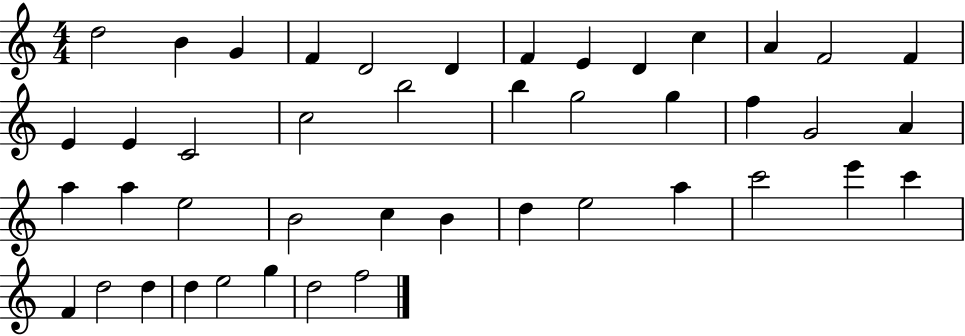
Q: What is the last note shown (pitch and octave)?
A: F5